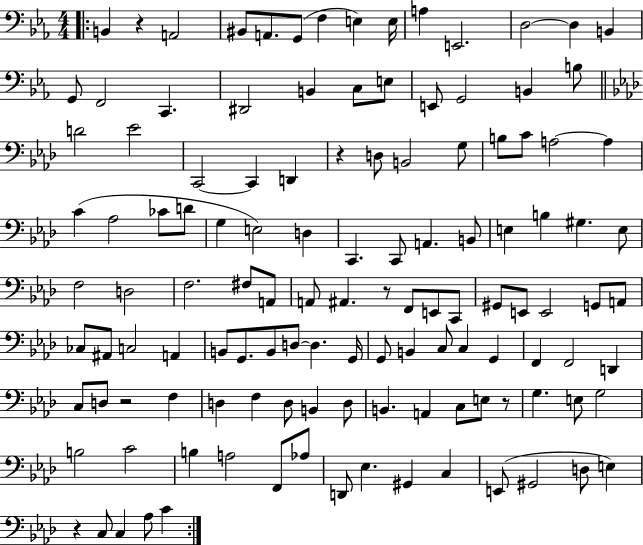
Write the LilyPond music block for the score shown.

{
  \clef bass
  \numericTimeSignature
  \time 4/4
  \key ees \major
  \repeat volta 2 { \bar ".|:" b,4 r4 a,2 | bis,8 a,8. g,8( f4 e4) e16 | a4 e,2. | d2~ d4 b,4 | \break g,8 f,2 c,4. | dis,2 b,4 c8 e8 | e,8 g,2 b,4 b8 | \bar "||" \break \key aes \major d'2 ees'2 | c,2~ c,4 d,4 | r4 d8 b,2 g8 | b8 c'8 a2~ a4 | \break c'4( aes2 ces'8 d'8 | g4 e2) d4 | c,4. c,8 a,4. b,8 | e4 b4 gis4. e8 | \break f2 d2 | f2. fis8 a,8 | a,8 ais,4. r8 f,8 e,8 c,8 | gis,8 e,8 e,2 g,8 a,8 | \break ces8 ais,8 c2 a,4 | b,8 g,8. b,8 d8~ d4. g,16 | g,8 b,4 c8 c4 g,4 | f,4 f,2 d,4 | \break c8 d8 r2 f4 | d4 f4 d8 b,4 d8 | b,4. a,4 c8 e8 r8 | g4. e8 g2 | \break b2 c'2 | b4 a2 f,8 aes8 | d,8 ees4. gis,4 c4 | e,8( gis,2 d8 e4) | \break r4 c8 c4 aes8 c'4 | }
}